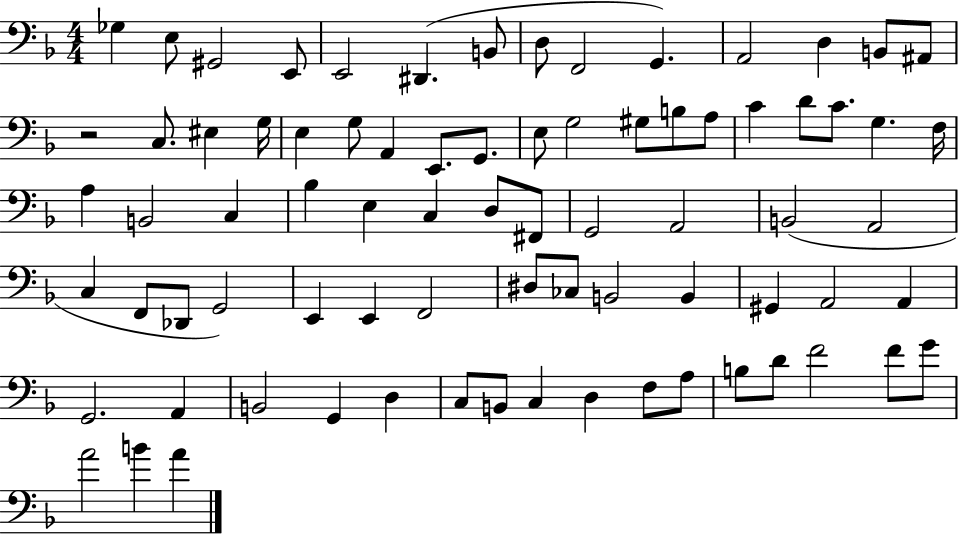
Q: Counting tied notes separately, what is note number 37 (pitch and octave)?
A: E3